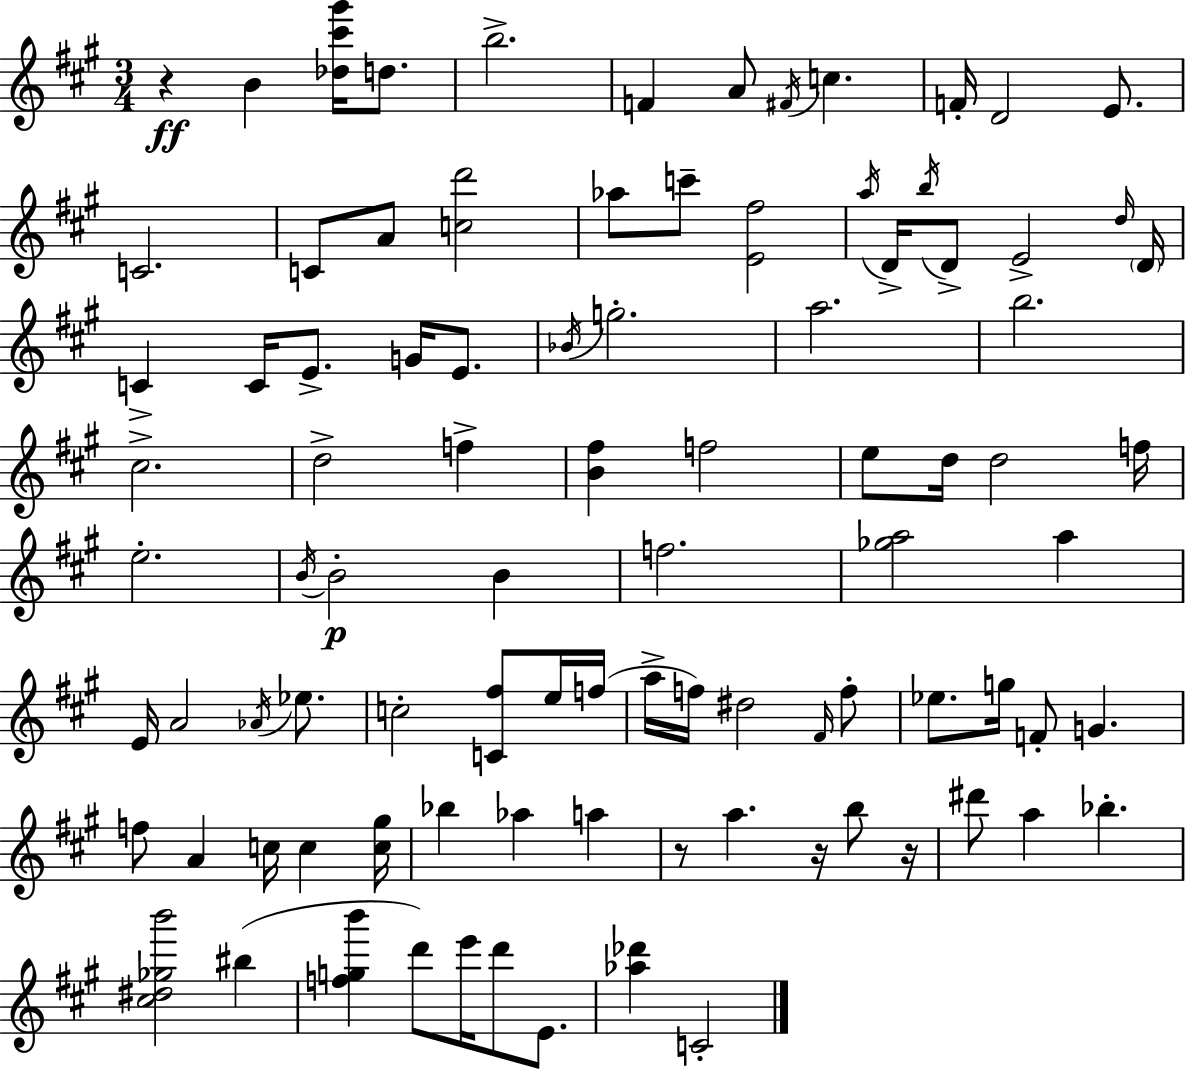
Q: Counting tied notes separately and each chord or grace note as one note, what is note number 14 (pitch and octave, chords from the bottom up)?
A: A4